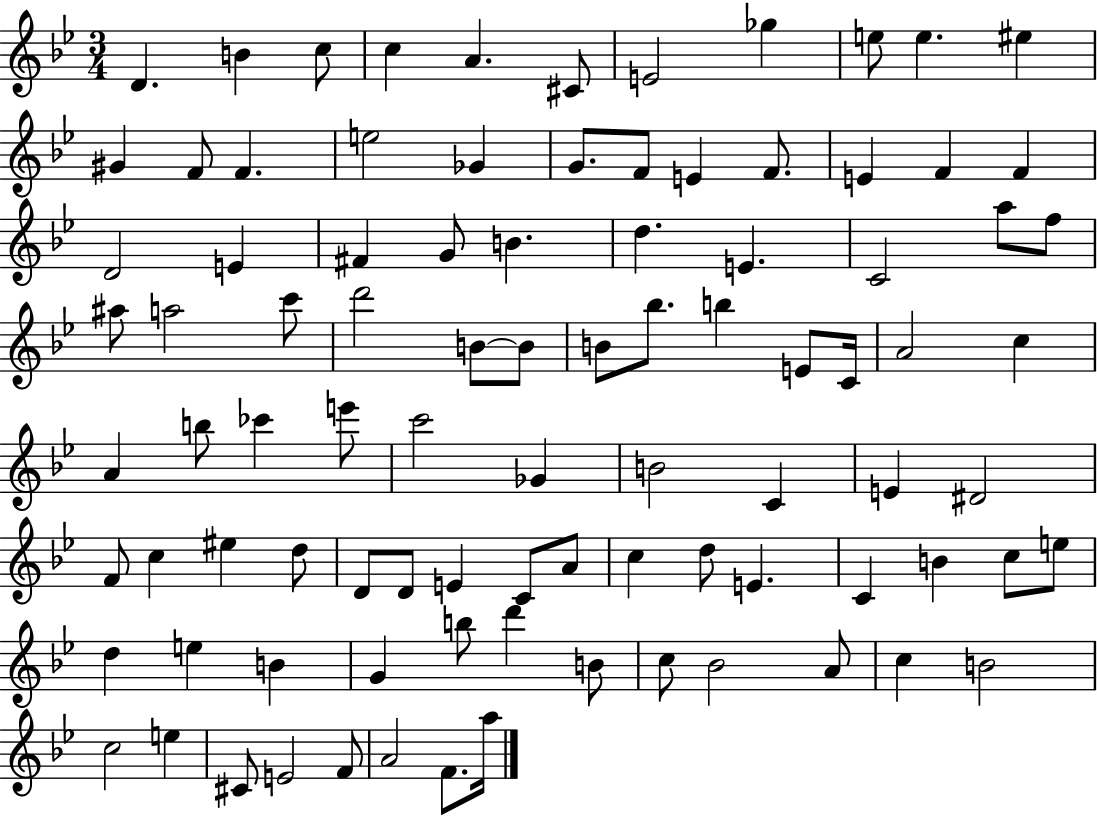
D4/q. B4/q C5/e C5/q A4/q. C#4/e E4/h Gb5/q E5/e E5/q. E#5/q G#4/q F4/e F4/q. E5/h Gb4/q G4/e. F4/e E4/q F4/e. E4/q F4/q F4/q D4/h E4/q F#4/q G4/e B4/q. D5/q. E4/q. C4/h A5/e F5/e A#5/e A5/h C6/e D6/h B4/e B4/e B4/e Bb5/e. B5/q E4/e C4/s A4/h C5/q A4/q B5/e Cb6/q E6/e C6/h Gb4/q B4/h C4/q E4/q D#4/h F4/e C5/q E#5/q D5/e D4/e D4/e E4/q C4/e A4/e C5/q D5/e E4/q. C4/q B4/q C5/e E5/e D5/q E5/q B4/q G4/q B5/e D6/q B4/e C5/e Bb4/h A4/e C5/q B4/h C5/h E5/q C#4/e E4/h F4/e A4/h F4/e. A5/s